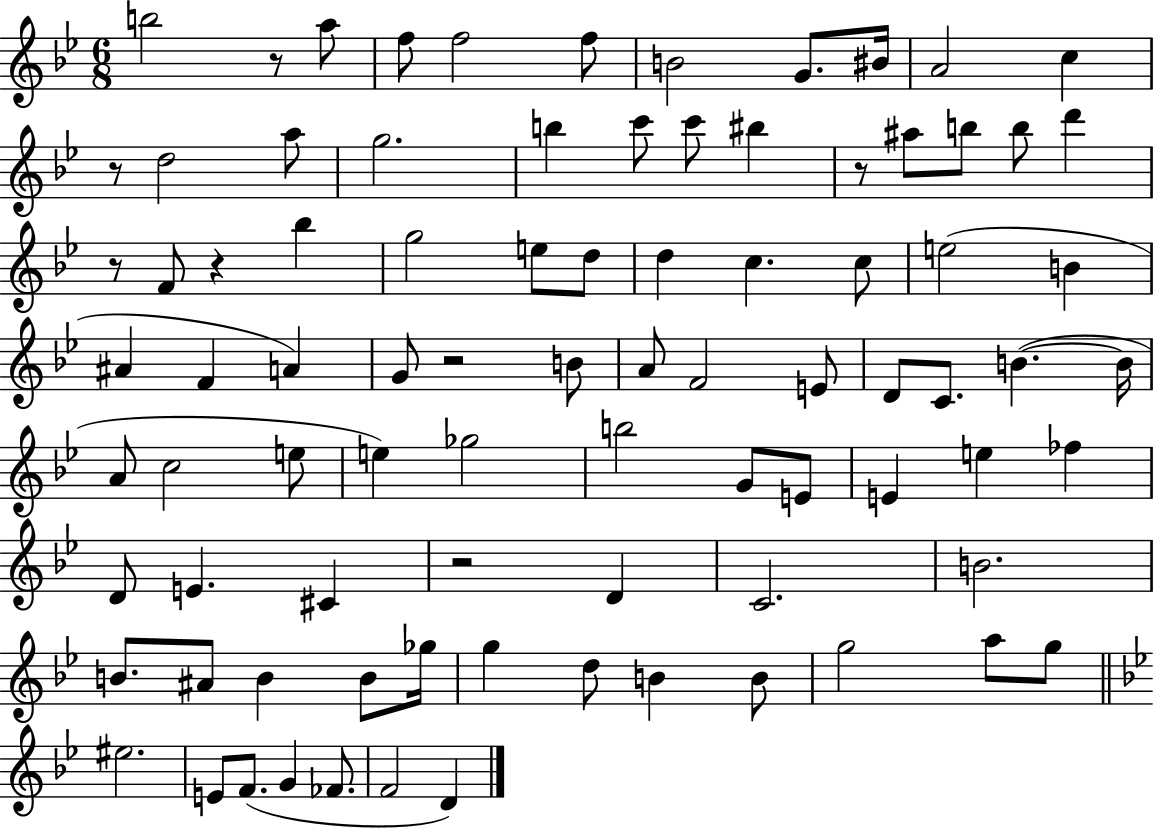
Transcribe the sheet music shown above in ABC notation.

X:1
T:
M:6/8
L:1/8
K:Bb
=b4 z a | f f4 f | =B4 G3/2 ^B/2 | A4 c2 |
z d4 a | g6 | =b2 c' c' ^b2 | z ^a =b =b d'2 |
z F z2 b2 | g4 =e d | d2 c3 c | (=e4 =B2 |
^A2 F2 =A2) | G z4 =B | A F4 =E | D C3/2 (=B3- =B/2 |
A c4 =e | =e2) _g4 | =b4 G =E | =E2 =e2 _f2 |
D =E3 ^C2 | z4 D2 | C6 | =B6 |
=B3/2 ^A =B2 =B _g/2 | g2 d =B2 =B | g4 a g ||
K:Bb
^e6 | =E (F3/2 G2 _F3/2 | F4 D2) |]